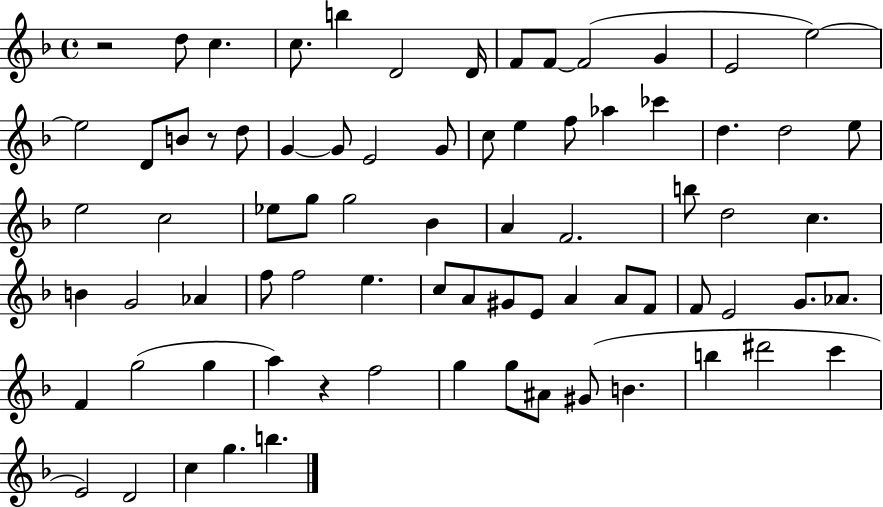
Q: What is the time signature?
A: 4/4